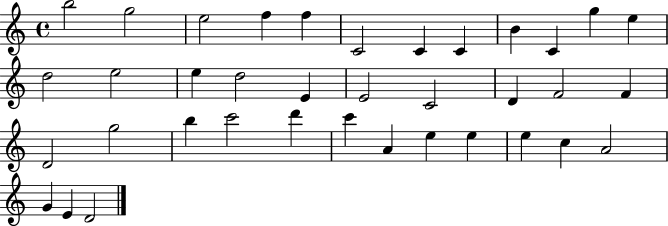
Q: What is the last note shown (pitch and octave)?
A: D4